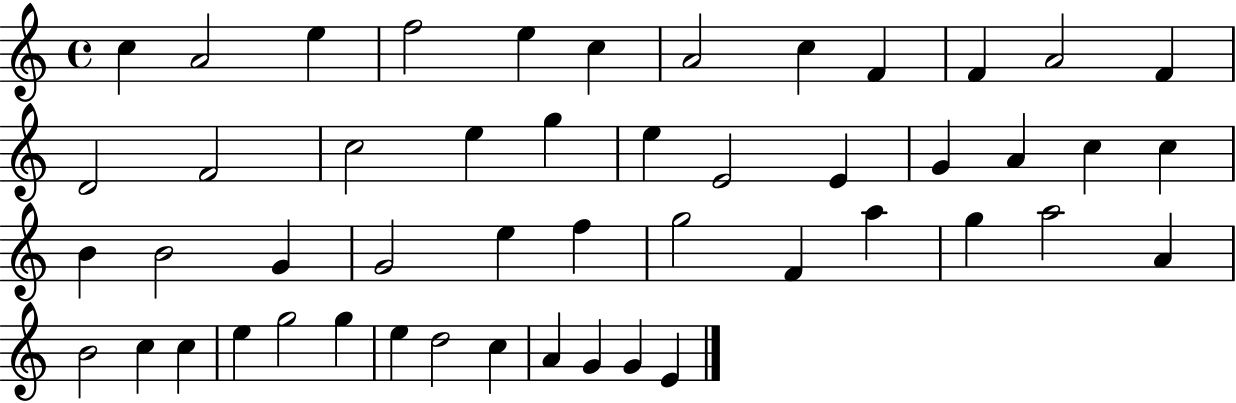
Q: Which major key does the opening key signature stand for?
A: C major